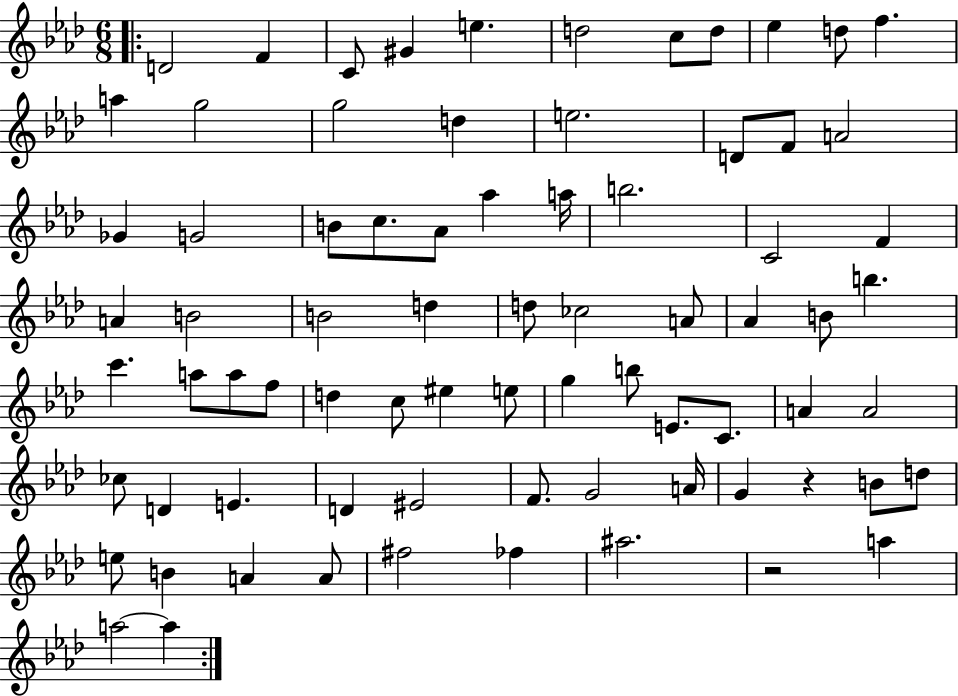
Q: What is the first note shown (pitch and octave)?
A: D4